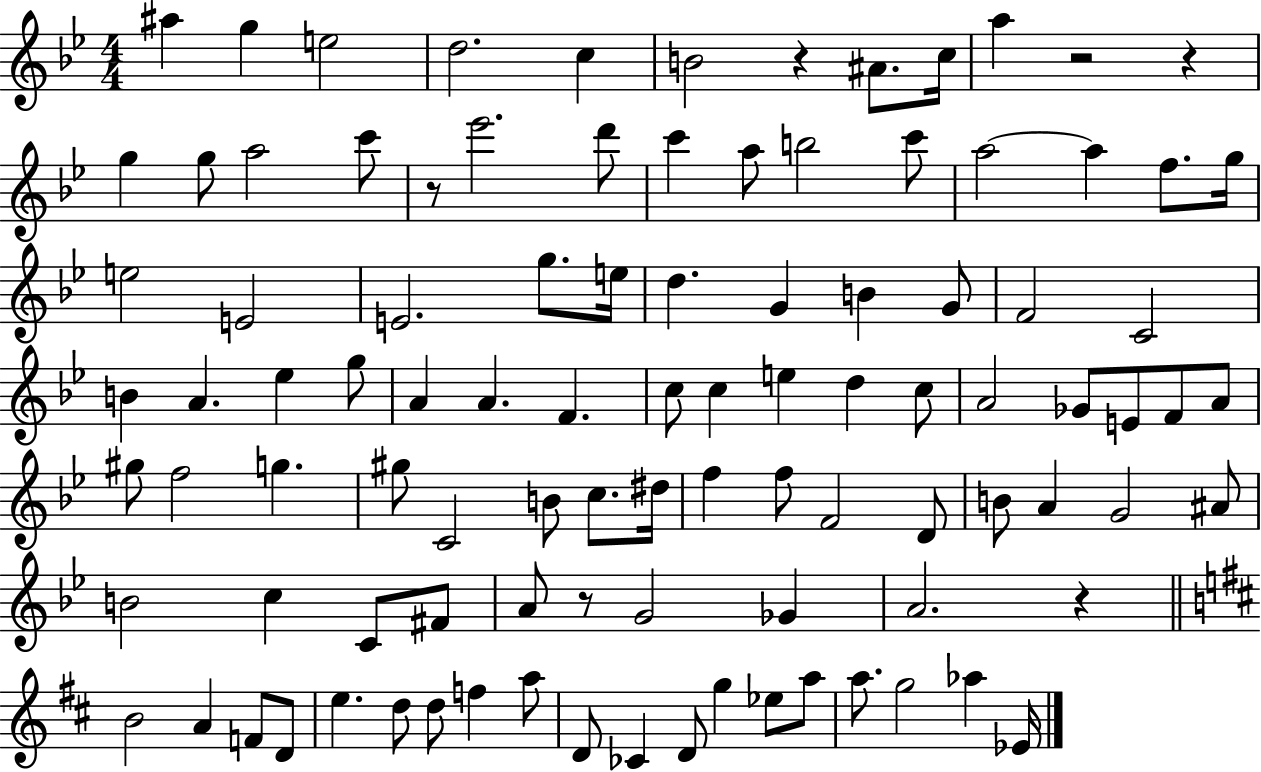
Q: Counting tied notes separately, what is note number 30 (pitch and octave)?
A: G4